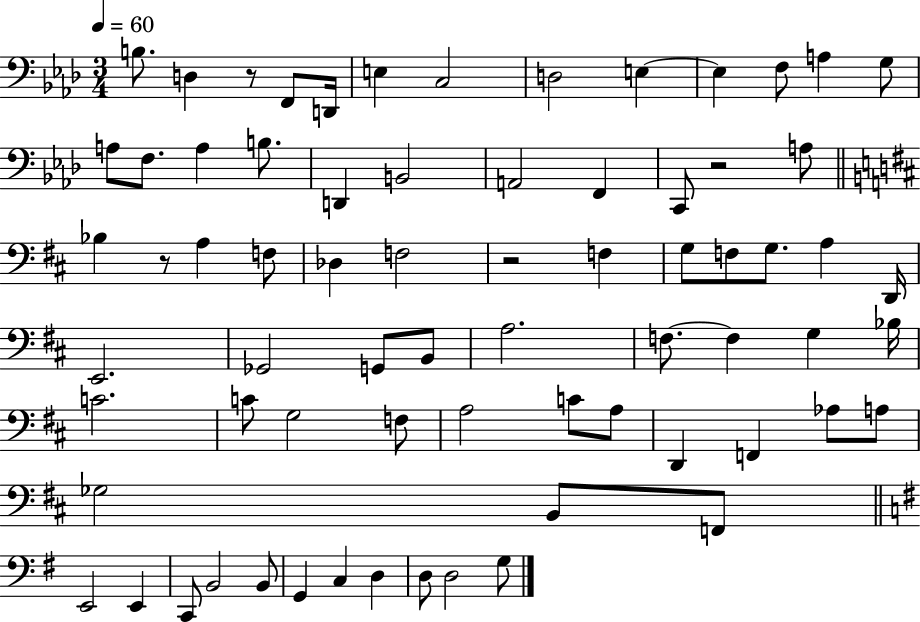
B3/e. D3/q R/e F2/e D2/s E3/q C3/h D3/h E3/q E3/q F3/e A3/q G3/e A3/e F3/e. A3/q B3/e. D2/q B2/h A2/h F2/q C2/e R/h A3/e Bb3/q R/e A3/q F3/e Db3/q F3/h R/h F3/q G3/e F3/e G3/e. A3/q D2/s E2/h. Gb2/h G2/e B2/e A3/h. F3/e. F3/q G3/q Bb3/s C4/h. C4/e G3/h F3/e A3/h C4/e A3/e D2/q F2/q Ab3/e A3/e Gb3/h B2/e F2/e E2/h E2/q C2/e B2/h B2/e G2/q C3/q D3/q D3/e D3/h G3/e